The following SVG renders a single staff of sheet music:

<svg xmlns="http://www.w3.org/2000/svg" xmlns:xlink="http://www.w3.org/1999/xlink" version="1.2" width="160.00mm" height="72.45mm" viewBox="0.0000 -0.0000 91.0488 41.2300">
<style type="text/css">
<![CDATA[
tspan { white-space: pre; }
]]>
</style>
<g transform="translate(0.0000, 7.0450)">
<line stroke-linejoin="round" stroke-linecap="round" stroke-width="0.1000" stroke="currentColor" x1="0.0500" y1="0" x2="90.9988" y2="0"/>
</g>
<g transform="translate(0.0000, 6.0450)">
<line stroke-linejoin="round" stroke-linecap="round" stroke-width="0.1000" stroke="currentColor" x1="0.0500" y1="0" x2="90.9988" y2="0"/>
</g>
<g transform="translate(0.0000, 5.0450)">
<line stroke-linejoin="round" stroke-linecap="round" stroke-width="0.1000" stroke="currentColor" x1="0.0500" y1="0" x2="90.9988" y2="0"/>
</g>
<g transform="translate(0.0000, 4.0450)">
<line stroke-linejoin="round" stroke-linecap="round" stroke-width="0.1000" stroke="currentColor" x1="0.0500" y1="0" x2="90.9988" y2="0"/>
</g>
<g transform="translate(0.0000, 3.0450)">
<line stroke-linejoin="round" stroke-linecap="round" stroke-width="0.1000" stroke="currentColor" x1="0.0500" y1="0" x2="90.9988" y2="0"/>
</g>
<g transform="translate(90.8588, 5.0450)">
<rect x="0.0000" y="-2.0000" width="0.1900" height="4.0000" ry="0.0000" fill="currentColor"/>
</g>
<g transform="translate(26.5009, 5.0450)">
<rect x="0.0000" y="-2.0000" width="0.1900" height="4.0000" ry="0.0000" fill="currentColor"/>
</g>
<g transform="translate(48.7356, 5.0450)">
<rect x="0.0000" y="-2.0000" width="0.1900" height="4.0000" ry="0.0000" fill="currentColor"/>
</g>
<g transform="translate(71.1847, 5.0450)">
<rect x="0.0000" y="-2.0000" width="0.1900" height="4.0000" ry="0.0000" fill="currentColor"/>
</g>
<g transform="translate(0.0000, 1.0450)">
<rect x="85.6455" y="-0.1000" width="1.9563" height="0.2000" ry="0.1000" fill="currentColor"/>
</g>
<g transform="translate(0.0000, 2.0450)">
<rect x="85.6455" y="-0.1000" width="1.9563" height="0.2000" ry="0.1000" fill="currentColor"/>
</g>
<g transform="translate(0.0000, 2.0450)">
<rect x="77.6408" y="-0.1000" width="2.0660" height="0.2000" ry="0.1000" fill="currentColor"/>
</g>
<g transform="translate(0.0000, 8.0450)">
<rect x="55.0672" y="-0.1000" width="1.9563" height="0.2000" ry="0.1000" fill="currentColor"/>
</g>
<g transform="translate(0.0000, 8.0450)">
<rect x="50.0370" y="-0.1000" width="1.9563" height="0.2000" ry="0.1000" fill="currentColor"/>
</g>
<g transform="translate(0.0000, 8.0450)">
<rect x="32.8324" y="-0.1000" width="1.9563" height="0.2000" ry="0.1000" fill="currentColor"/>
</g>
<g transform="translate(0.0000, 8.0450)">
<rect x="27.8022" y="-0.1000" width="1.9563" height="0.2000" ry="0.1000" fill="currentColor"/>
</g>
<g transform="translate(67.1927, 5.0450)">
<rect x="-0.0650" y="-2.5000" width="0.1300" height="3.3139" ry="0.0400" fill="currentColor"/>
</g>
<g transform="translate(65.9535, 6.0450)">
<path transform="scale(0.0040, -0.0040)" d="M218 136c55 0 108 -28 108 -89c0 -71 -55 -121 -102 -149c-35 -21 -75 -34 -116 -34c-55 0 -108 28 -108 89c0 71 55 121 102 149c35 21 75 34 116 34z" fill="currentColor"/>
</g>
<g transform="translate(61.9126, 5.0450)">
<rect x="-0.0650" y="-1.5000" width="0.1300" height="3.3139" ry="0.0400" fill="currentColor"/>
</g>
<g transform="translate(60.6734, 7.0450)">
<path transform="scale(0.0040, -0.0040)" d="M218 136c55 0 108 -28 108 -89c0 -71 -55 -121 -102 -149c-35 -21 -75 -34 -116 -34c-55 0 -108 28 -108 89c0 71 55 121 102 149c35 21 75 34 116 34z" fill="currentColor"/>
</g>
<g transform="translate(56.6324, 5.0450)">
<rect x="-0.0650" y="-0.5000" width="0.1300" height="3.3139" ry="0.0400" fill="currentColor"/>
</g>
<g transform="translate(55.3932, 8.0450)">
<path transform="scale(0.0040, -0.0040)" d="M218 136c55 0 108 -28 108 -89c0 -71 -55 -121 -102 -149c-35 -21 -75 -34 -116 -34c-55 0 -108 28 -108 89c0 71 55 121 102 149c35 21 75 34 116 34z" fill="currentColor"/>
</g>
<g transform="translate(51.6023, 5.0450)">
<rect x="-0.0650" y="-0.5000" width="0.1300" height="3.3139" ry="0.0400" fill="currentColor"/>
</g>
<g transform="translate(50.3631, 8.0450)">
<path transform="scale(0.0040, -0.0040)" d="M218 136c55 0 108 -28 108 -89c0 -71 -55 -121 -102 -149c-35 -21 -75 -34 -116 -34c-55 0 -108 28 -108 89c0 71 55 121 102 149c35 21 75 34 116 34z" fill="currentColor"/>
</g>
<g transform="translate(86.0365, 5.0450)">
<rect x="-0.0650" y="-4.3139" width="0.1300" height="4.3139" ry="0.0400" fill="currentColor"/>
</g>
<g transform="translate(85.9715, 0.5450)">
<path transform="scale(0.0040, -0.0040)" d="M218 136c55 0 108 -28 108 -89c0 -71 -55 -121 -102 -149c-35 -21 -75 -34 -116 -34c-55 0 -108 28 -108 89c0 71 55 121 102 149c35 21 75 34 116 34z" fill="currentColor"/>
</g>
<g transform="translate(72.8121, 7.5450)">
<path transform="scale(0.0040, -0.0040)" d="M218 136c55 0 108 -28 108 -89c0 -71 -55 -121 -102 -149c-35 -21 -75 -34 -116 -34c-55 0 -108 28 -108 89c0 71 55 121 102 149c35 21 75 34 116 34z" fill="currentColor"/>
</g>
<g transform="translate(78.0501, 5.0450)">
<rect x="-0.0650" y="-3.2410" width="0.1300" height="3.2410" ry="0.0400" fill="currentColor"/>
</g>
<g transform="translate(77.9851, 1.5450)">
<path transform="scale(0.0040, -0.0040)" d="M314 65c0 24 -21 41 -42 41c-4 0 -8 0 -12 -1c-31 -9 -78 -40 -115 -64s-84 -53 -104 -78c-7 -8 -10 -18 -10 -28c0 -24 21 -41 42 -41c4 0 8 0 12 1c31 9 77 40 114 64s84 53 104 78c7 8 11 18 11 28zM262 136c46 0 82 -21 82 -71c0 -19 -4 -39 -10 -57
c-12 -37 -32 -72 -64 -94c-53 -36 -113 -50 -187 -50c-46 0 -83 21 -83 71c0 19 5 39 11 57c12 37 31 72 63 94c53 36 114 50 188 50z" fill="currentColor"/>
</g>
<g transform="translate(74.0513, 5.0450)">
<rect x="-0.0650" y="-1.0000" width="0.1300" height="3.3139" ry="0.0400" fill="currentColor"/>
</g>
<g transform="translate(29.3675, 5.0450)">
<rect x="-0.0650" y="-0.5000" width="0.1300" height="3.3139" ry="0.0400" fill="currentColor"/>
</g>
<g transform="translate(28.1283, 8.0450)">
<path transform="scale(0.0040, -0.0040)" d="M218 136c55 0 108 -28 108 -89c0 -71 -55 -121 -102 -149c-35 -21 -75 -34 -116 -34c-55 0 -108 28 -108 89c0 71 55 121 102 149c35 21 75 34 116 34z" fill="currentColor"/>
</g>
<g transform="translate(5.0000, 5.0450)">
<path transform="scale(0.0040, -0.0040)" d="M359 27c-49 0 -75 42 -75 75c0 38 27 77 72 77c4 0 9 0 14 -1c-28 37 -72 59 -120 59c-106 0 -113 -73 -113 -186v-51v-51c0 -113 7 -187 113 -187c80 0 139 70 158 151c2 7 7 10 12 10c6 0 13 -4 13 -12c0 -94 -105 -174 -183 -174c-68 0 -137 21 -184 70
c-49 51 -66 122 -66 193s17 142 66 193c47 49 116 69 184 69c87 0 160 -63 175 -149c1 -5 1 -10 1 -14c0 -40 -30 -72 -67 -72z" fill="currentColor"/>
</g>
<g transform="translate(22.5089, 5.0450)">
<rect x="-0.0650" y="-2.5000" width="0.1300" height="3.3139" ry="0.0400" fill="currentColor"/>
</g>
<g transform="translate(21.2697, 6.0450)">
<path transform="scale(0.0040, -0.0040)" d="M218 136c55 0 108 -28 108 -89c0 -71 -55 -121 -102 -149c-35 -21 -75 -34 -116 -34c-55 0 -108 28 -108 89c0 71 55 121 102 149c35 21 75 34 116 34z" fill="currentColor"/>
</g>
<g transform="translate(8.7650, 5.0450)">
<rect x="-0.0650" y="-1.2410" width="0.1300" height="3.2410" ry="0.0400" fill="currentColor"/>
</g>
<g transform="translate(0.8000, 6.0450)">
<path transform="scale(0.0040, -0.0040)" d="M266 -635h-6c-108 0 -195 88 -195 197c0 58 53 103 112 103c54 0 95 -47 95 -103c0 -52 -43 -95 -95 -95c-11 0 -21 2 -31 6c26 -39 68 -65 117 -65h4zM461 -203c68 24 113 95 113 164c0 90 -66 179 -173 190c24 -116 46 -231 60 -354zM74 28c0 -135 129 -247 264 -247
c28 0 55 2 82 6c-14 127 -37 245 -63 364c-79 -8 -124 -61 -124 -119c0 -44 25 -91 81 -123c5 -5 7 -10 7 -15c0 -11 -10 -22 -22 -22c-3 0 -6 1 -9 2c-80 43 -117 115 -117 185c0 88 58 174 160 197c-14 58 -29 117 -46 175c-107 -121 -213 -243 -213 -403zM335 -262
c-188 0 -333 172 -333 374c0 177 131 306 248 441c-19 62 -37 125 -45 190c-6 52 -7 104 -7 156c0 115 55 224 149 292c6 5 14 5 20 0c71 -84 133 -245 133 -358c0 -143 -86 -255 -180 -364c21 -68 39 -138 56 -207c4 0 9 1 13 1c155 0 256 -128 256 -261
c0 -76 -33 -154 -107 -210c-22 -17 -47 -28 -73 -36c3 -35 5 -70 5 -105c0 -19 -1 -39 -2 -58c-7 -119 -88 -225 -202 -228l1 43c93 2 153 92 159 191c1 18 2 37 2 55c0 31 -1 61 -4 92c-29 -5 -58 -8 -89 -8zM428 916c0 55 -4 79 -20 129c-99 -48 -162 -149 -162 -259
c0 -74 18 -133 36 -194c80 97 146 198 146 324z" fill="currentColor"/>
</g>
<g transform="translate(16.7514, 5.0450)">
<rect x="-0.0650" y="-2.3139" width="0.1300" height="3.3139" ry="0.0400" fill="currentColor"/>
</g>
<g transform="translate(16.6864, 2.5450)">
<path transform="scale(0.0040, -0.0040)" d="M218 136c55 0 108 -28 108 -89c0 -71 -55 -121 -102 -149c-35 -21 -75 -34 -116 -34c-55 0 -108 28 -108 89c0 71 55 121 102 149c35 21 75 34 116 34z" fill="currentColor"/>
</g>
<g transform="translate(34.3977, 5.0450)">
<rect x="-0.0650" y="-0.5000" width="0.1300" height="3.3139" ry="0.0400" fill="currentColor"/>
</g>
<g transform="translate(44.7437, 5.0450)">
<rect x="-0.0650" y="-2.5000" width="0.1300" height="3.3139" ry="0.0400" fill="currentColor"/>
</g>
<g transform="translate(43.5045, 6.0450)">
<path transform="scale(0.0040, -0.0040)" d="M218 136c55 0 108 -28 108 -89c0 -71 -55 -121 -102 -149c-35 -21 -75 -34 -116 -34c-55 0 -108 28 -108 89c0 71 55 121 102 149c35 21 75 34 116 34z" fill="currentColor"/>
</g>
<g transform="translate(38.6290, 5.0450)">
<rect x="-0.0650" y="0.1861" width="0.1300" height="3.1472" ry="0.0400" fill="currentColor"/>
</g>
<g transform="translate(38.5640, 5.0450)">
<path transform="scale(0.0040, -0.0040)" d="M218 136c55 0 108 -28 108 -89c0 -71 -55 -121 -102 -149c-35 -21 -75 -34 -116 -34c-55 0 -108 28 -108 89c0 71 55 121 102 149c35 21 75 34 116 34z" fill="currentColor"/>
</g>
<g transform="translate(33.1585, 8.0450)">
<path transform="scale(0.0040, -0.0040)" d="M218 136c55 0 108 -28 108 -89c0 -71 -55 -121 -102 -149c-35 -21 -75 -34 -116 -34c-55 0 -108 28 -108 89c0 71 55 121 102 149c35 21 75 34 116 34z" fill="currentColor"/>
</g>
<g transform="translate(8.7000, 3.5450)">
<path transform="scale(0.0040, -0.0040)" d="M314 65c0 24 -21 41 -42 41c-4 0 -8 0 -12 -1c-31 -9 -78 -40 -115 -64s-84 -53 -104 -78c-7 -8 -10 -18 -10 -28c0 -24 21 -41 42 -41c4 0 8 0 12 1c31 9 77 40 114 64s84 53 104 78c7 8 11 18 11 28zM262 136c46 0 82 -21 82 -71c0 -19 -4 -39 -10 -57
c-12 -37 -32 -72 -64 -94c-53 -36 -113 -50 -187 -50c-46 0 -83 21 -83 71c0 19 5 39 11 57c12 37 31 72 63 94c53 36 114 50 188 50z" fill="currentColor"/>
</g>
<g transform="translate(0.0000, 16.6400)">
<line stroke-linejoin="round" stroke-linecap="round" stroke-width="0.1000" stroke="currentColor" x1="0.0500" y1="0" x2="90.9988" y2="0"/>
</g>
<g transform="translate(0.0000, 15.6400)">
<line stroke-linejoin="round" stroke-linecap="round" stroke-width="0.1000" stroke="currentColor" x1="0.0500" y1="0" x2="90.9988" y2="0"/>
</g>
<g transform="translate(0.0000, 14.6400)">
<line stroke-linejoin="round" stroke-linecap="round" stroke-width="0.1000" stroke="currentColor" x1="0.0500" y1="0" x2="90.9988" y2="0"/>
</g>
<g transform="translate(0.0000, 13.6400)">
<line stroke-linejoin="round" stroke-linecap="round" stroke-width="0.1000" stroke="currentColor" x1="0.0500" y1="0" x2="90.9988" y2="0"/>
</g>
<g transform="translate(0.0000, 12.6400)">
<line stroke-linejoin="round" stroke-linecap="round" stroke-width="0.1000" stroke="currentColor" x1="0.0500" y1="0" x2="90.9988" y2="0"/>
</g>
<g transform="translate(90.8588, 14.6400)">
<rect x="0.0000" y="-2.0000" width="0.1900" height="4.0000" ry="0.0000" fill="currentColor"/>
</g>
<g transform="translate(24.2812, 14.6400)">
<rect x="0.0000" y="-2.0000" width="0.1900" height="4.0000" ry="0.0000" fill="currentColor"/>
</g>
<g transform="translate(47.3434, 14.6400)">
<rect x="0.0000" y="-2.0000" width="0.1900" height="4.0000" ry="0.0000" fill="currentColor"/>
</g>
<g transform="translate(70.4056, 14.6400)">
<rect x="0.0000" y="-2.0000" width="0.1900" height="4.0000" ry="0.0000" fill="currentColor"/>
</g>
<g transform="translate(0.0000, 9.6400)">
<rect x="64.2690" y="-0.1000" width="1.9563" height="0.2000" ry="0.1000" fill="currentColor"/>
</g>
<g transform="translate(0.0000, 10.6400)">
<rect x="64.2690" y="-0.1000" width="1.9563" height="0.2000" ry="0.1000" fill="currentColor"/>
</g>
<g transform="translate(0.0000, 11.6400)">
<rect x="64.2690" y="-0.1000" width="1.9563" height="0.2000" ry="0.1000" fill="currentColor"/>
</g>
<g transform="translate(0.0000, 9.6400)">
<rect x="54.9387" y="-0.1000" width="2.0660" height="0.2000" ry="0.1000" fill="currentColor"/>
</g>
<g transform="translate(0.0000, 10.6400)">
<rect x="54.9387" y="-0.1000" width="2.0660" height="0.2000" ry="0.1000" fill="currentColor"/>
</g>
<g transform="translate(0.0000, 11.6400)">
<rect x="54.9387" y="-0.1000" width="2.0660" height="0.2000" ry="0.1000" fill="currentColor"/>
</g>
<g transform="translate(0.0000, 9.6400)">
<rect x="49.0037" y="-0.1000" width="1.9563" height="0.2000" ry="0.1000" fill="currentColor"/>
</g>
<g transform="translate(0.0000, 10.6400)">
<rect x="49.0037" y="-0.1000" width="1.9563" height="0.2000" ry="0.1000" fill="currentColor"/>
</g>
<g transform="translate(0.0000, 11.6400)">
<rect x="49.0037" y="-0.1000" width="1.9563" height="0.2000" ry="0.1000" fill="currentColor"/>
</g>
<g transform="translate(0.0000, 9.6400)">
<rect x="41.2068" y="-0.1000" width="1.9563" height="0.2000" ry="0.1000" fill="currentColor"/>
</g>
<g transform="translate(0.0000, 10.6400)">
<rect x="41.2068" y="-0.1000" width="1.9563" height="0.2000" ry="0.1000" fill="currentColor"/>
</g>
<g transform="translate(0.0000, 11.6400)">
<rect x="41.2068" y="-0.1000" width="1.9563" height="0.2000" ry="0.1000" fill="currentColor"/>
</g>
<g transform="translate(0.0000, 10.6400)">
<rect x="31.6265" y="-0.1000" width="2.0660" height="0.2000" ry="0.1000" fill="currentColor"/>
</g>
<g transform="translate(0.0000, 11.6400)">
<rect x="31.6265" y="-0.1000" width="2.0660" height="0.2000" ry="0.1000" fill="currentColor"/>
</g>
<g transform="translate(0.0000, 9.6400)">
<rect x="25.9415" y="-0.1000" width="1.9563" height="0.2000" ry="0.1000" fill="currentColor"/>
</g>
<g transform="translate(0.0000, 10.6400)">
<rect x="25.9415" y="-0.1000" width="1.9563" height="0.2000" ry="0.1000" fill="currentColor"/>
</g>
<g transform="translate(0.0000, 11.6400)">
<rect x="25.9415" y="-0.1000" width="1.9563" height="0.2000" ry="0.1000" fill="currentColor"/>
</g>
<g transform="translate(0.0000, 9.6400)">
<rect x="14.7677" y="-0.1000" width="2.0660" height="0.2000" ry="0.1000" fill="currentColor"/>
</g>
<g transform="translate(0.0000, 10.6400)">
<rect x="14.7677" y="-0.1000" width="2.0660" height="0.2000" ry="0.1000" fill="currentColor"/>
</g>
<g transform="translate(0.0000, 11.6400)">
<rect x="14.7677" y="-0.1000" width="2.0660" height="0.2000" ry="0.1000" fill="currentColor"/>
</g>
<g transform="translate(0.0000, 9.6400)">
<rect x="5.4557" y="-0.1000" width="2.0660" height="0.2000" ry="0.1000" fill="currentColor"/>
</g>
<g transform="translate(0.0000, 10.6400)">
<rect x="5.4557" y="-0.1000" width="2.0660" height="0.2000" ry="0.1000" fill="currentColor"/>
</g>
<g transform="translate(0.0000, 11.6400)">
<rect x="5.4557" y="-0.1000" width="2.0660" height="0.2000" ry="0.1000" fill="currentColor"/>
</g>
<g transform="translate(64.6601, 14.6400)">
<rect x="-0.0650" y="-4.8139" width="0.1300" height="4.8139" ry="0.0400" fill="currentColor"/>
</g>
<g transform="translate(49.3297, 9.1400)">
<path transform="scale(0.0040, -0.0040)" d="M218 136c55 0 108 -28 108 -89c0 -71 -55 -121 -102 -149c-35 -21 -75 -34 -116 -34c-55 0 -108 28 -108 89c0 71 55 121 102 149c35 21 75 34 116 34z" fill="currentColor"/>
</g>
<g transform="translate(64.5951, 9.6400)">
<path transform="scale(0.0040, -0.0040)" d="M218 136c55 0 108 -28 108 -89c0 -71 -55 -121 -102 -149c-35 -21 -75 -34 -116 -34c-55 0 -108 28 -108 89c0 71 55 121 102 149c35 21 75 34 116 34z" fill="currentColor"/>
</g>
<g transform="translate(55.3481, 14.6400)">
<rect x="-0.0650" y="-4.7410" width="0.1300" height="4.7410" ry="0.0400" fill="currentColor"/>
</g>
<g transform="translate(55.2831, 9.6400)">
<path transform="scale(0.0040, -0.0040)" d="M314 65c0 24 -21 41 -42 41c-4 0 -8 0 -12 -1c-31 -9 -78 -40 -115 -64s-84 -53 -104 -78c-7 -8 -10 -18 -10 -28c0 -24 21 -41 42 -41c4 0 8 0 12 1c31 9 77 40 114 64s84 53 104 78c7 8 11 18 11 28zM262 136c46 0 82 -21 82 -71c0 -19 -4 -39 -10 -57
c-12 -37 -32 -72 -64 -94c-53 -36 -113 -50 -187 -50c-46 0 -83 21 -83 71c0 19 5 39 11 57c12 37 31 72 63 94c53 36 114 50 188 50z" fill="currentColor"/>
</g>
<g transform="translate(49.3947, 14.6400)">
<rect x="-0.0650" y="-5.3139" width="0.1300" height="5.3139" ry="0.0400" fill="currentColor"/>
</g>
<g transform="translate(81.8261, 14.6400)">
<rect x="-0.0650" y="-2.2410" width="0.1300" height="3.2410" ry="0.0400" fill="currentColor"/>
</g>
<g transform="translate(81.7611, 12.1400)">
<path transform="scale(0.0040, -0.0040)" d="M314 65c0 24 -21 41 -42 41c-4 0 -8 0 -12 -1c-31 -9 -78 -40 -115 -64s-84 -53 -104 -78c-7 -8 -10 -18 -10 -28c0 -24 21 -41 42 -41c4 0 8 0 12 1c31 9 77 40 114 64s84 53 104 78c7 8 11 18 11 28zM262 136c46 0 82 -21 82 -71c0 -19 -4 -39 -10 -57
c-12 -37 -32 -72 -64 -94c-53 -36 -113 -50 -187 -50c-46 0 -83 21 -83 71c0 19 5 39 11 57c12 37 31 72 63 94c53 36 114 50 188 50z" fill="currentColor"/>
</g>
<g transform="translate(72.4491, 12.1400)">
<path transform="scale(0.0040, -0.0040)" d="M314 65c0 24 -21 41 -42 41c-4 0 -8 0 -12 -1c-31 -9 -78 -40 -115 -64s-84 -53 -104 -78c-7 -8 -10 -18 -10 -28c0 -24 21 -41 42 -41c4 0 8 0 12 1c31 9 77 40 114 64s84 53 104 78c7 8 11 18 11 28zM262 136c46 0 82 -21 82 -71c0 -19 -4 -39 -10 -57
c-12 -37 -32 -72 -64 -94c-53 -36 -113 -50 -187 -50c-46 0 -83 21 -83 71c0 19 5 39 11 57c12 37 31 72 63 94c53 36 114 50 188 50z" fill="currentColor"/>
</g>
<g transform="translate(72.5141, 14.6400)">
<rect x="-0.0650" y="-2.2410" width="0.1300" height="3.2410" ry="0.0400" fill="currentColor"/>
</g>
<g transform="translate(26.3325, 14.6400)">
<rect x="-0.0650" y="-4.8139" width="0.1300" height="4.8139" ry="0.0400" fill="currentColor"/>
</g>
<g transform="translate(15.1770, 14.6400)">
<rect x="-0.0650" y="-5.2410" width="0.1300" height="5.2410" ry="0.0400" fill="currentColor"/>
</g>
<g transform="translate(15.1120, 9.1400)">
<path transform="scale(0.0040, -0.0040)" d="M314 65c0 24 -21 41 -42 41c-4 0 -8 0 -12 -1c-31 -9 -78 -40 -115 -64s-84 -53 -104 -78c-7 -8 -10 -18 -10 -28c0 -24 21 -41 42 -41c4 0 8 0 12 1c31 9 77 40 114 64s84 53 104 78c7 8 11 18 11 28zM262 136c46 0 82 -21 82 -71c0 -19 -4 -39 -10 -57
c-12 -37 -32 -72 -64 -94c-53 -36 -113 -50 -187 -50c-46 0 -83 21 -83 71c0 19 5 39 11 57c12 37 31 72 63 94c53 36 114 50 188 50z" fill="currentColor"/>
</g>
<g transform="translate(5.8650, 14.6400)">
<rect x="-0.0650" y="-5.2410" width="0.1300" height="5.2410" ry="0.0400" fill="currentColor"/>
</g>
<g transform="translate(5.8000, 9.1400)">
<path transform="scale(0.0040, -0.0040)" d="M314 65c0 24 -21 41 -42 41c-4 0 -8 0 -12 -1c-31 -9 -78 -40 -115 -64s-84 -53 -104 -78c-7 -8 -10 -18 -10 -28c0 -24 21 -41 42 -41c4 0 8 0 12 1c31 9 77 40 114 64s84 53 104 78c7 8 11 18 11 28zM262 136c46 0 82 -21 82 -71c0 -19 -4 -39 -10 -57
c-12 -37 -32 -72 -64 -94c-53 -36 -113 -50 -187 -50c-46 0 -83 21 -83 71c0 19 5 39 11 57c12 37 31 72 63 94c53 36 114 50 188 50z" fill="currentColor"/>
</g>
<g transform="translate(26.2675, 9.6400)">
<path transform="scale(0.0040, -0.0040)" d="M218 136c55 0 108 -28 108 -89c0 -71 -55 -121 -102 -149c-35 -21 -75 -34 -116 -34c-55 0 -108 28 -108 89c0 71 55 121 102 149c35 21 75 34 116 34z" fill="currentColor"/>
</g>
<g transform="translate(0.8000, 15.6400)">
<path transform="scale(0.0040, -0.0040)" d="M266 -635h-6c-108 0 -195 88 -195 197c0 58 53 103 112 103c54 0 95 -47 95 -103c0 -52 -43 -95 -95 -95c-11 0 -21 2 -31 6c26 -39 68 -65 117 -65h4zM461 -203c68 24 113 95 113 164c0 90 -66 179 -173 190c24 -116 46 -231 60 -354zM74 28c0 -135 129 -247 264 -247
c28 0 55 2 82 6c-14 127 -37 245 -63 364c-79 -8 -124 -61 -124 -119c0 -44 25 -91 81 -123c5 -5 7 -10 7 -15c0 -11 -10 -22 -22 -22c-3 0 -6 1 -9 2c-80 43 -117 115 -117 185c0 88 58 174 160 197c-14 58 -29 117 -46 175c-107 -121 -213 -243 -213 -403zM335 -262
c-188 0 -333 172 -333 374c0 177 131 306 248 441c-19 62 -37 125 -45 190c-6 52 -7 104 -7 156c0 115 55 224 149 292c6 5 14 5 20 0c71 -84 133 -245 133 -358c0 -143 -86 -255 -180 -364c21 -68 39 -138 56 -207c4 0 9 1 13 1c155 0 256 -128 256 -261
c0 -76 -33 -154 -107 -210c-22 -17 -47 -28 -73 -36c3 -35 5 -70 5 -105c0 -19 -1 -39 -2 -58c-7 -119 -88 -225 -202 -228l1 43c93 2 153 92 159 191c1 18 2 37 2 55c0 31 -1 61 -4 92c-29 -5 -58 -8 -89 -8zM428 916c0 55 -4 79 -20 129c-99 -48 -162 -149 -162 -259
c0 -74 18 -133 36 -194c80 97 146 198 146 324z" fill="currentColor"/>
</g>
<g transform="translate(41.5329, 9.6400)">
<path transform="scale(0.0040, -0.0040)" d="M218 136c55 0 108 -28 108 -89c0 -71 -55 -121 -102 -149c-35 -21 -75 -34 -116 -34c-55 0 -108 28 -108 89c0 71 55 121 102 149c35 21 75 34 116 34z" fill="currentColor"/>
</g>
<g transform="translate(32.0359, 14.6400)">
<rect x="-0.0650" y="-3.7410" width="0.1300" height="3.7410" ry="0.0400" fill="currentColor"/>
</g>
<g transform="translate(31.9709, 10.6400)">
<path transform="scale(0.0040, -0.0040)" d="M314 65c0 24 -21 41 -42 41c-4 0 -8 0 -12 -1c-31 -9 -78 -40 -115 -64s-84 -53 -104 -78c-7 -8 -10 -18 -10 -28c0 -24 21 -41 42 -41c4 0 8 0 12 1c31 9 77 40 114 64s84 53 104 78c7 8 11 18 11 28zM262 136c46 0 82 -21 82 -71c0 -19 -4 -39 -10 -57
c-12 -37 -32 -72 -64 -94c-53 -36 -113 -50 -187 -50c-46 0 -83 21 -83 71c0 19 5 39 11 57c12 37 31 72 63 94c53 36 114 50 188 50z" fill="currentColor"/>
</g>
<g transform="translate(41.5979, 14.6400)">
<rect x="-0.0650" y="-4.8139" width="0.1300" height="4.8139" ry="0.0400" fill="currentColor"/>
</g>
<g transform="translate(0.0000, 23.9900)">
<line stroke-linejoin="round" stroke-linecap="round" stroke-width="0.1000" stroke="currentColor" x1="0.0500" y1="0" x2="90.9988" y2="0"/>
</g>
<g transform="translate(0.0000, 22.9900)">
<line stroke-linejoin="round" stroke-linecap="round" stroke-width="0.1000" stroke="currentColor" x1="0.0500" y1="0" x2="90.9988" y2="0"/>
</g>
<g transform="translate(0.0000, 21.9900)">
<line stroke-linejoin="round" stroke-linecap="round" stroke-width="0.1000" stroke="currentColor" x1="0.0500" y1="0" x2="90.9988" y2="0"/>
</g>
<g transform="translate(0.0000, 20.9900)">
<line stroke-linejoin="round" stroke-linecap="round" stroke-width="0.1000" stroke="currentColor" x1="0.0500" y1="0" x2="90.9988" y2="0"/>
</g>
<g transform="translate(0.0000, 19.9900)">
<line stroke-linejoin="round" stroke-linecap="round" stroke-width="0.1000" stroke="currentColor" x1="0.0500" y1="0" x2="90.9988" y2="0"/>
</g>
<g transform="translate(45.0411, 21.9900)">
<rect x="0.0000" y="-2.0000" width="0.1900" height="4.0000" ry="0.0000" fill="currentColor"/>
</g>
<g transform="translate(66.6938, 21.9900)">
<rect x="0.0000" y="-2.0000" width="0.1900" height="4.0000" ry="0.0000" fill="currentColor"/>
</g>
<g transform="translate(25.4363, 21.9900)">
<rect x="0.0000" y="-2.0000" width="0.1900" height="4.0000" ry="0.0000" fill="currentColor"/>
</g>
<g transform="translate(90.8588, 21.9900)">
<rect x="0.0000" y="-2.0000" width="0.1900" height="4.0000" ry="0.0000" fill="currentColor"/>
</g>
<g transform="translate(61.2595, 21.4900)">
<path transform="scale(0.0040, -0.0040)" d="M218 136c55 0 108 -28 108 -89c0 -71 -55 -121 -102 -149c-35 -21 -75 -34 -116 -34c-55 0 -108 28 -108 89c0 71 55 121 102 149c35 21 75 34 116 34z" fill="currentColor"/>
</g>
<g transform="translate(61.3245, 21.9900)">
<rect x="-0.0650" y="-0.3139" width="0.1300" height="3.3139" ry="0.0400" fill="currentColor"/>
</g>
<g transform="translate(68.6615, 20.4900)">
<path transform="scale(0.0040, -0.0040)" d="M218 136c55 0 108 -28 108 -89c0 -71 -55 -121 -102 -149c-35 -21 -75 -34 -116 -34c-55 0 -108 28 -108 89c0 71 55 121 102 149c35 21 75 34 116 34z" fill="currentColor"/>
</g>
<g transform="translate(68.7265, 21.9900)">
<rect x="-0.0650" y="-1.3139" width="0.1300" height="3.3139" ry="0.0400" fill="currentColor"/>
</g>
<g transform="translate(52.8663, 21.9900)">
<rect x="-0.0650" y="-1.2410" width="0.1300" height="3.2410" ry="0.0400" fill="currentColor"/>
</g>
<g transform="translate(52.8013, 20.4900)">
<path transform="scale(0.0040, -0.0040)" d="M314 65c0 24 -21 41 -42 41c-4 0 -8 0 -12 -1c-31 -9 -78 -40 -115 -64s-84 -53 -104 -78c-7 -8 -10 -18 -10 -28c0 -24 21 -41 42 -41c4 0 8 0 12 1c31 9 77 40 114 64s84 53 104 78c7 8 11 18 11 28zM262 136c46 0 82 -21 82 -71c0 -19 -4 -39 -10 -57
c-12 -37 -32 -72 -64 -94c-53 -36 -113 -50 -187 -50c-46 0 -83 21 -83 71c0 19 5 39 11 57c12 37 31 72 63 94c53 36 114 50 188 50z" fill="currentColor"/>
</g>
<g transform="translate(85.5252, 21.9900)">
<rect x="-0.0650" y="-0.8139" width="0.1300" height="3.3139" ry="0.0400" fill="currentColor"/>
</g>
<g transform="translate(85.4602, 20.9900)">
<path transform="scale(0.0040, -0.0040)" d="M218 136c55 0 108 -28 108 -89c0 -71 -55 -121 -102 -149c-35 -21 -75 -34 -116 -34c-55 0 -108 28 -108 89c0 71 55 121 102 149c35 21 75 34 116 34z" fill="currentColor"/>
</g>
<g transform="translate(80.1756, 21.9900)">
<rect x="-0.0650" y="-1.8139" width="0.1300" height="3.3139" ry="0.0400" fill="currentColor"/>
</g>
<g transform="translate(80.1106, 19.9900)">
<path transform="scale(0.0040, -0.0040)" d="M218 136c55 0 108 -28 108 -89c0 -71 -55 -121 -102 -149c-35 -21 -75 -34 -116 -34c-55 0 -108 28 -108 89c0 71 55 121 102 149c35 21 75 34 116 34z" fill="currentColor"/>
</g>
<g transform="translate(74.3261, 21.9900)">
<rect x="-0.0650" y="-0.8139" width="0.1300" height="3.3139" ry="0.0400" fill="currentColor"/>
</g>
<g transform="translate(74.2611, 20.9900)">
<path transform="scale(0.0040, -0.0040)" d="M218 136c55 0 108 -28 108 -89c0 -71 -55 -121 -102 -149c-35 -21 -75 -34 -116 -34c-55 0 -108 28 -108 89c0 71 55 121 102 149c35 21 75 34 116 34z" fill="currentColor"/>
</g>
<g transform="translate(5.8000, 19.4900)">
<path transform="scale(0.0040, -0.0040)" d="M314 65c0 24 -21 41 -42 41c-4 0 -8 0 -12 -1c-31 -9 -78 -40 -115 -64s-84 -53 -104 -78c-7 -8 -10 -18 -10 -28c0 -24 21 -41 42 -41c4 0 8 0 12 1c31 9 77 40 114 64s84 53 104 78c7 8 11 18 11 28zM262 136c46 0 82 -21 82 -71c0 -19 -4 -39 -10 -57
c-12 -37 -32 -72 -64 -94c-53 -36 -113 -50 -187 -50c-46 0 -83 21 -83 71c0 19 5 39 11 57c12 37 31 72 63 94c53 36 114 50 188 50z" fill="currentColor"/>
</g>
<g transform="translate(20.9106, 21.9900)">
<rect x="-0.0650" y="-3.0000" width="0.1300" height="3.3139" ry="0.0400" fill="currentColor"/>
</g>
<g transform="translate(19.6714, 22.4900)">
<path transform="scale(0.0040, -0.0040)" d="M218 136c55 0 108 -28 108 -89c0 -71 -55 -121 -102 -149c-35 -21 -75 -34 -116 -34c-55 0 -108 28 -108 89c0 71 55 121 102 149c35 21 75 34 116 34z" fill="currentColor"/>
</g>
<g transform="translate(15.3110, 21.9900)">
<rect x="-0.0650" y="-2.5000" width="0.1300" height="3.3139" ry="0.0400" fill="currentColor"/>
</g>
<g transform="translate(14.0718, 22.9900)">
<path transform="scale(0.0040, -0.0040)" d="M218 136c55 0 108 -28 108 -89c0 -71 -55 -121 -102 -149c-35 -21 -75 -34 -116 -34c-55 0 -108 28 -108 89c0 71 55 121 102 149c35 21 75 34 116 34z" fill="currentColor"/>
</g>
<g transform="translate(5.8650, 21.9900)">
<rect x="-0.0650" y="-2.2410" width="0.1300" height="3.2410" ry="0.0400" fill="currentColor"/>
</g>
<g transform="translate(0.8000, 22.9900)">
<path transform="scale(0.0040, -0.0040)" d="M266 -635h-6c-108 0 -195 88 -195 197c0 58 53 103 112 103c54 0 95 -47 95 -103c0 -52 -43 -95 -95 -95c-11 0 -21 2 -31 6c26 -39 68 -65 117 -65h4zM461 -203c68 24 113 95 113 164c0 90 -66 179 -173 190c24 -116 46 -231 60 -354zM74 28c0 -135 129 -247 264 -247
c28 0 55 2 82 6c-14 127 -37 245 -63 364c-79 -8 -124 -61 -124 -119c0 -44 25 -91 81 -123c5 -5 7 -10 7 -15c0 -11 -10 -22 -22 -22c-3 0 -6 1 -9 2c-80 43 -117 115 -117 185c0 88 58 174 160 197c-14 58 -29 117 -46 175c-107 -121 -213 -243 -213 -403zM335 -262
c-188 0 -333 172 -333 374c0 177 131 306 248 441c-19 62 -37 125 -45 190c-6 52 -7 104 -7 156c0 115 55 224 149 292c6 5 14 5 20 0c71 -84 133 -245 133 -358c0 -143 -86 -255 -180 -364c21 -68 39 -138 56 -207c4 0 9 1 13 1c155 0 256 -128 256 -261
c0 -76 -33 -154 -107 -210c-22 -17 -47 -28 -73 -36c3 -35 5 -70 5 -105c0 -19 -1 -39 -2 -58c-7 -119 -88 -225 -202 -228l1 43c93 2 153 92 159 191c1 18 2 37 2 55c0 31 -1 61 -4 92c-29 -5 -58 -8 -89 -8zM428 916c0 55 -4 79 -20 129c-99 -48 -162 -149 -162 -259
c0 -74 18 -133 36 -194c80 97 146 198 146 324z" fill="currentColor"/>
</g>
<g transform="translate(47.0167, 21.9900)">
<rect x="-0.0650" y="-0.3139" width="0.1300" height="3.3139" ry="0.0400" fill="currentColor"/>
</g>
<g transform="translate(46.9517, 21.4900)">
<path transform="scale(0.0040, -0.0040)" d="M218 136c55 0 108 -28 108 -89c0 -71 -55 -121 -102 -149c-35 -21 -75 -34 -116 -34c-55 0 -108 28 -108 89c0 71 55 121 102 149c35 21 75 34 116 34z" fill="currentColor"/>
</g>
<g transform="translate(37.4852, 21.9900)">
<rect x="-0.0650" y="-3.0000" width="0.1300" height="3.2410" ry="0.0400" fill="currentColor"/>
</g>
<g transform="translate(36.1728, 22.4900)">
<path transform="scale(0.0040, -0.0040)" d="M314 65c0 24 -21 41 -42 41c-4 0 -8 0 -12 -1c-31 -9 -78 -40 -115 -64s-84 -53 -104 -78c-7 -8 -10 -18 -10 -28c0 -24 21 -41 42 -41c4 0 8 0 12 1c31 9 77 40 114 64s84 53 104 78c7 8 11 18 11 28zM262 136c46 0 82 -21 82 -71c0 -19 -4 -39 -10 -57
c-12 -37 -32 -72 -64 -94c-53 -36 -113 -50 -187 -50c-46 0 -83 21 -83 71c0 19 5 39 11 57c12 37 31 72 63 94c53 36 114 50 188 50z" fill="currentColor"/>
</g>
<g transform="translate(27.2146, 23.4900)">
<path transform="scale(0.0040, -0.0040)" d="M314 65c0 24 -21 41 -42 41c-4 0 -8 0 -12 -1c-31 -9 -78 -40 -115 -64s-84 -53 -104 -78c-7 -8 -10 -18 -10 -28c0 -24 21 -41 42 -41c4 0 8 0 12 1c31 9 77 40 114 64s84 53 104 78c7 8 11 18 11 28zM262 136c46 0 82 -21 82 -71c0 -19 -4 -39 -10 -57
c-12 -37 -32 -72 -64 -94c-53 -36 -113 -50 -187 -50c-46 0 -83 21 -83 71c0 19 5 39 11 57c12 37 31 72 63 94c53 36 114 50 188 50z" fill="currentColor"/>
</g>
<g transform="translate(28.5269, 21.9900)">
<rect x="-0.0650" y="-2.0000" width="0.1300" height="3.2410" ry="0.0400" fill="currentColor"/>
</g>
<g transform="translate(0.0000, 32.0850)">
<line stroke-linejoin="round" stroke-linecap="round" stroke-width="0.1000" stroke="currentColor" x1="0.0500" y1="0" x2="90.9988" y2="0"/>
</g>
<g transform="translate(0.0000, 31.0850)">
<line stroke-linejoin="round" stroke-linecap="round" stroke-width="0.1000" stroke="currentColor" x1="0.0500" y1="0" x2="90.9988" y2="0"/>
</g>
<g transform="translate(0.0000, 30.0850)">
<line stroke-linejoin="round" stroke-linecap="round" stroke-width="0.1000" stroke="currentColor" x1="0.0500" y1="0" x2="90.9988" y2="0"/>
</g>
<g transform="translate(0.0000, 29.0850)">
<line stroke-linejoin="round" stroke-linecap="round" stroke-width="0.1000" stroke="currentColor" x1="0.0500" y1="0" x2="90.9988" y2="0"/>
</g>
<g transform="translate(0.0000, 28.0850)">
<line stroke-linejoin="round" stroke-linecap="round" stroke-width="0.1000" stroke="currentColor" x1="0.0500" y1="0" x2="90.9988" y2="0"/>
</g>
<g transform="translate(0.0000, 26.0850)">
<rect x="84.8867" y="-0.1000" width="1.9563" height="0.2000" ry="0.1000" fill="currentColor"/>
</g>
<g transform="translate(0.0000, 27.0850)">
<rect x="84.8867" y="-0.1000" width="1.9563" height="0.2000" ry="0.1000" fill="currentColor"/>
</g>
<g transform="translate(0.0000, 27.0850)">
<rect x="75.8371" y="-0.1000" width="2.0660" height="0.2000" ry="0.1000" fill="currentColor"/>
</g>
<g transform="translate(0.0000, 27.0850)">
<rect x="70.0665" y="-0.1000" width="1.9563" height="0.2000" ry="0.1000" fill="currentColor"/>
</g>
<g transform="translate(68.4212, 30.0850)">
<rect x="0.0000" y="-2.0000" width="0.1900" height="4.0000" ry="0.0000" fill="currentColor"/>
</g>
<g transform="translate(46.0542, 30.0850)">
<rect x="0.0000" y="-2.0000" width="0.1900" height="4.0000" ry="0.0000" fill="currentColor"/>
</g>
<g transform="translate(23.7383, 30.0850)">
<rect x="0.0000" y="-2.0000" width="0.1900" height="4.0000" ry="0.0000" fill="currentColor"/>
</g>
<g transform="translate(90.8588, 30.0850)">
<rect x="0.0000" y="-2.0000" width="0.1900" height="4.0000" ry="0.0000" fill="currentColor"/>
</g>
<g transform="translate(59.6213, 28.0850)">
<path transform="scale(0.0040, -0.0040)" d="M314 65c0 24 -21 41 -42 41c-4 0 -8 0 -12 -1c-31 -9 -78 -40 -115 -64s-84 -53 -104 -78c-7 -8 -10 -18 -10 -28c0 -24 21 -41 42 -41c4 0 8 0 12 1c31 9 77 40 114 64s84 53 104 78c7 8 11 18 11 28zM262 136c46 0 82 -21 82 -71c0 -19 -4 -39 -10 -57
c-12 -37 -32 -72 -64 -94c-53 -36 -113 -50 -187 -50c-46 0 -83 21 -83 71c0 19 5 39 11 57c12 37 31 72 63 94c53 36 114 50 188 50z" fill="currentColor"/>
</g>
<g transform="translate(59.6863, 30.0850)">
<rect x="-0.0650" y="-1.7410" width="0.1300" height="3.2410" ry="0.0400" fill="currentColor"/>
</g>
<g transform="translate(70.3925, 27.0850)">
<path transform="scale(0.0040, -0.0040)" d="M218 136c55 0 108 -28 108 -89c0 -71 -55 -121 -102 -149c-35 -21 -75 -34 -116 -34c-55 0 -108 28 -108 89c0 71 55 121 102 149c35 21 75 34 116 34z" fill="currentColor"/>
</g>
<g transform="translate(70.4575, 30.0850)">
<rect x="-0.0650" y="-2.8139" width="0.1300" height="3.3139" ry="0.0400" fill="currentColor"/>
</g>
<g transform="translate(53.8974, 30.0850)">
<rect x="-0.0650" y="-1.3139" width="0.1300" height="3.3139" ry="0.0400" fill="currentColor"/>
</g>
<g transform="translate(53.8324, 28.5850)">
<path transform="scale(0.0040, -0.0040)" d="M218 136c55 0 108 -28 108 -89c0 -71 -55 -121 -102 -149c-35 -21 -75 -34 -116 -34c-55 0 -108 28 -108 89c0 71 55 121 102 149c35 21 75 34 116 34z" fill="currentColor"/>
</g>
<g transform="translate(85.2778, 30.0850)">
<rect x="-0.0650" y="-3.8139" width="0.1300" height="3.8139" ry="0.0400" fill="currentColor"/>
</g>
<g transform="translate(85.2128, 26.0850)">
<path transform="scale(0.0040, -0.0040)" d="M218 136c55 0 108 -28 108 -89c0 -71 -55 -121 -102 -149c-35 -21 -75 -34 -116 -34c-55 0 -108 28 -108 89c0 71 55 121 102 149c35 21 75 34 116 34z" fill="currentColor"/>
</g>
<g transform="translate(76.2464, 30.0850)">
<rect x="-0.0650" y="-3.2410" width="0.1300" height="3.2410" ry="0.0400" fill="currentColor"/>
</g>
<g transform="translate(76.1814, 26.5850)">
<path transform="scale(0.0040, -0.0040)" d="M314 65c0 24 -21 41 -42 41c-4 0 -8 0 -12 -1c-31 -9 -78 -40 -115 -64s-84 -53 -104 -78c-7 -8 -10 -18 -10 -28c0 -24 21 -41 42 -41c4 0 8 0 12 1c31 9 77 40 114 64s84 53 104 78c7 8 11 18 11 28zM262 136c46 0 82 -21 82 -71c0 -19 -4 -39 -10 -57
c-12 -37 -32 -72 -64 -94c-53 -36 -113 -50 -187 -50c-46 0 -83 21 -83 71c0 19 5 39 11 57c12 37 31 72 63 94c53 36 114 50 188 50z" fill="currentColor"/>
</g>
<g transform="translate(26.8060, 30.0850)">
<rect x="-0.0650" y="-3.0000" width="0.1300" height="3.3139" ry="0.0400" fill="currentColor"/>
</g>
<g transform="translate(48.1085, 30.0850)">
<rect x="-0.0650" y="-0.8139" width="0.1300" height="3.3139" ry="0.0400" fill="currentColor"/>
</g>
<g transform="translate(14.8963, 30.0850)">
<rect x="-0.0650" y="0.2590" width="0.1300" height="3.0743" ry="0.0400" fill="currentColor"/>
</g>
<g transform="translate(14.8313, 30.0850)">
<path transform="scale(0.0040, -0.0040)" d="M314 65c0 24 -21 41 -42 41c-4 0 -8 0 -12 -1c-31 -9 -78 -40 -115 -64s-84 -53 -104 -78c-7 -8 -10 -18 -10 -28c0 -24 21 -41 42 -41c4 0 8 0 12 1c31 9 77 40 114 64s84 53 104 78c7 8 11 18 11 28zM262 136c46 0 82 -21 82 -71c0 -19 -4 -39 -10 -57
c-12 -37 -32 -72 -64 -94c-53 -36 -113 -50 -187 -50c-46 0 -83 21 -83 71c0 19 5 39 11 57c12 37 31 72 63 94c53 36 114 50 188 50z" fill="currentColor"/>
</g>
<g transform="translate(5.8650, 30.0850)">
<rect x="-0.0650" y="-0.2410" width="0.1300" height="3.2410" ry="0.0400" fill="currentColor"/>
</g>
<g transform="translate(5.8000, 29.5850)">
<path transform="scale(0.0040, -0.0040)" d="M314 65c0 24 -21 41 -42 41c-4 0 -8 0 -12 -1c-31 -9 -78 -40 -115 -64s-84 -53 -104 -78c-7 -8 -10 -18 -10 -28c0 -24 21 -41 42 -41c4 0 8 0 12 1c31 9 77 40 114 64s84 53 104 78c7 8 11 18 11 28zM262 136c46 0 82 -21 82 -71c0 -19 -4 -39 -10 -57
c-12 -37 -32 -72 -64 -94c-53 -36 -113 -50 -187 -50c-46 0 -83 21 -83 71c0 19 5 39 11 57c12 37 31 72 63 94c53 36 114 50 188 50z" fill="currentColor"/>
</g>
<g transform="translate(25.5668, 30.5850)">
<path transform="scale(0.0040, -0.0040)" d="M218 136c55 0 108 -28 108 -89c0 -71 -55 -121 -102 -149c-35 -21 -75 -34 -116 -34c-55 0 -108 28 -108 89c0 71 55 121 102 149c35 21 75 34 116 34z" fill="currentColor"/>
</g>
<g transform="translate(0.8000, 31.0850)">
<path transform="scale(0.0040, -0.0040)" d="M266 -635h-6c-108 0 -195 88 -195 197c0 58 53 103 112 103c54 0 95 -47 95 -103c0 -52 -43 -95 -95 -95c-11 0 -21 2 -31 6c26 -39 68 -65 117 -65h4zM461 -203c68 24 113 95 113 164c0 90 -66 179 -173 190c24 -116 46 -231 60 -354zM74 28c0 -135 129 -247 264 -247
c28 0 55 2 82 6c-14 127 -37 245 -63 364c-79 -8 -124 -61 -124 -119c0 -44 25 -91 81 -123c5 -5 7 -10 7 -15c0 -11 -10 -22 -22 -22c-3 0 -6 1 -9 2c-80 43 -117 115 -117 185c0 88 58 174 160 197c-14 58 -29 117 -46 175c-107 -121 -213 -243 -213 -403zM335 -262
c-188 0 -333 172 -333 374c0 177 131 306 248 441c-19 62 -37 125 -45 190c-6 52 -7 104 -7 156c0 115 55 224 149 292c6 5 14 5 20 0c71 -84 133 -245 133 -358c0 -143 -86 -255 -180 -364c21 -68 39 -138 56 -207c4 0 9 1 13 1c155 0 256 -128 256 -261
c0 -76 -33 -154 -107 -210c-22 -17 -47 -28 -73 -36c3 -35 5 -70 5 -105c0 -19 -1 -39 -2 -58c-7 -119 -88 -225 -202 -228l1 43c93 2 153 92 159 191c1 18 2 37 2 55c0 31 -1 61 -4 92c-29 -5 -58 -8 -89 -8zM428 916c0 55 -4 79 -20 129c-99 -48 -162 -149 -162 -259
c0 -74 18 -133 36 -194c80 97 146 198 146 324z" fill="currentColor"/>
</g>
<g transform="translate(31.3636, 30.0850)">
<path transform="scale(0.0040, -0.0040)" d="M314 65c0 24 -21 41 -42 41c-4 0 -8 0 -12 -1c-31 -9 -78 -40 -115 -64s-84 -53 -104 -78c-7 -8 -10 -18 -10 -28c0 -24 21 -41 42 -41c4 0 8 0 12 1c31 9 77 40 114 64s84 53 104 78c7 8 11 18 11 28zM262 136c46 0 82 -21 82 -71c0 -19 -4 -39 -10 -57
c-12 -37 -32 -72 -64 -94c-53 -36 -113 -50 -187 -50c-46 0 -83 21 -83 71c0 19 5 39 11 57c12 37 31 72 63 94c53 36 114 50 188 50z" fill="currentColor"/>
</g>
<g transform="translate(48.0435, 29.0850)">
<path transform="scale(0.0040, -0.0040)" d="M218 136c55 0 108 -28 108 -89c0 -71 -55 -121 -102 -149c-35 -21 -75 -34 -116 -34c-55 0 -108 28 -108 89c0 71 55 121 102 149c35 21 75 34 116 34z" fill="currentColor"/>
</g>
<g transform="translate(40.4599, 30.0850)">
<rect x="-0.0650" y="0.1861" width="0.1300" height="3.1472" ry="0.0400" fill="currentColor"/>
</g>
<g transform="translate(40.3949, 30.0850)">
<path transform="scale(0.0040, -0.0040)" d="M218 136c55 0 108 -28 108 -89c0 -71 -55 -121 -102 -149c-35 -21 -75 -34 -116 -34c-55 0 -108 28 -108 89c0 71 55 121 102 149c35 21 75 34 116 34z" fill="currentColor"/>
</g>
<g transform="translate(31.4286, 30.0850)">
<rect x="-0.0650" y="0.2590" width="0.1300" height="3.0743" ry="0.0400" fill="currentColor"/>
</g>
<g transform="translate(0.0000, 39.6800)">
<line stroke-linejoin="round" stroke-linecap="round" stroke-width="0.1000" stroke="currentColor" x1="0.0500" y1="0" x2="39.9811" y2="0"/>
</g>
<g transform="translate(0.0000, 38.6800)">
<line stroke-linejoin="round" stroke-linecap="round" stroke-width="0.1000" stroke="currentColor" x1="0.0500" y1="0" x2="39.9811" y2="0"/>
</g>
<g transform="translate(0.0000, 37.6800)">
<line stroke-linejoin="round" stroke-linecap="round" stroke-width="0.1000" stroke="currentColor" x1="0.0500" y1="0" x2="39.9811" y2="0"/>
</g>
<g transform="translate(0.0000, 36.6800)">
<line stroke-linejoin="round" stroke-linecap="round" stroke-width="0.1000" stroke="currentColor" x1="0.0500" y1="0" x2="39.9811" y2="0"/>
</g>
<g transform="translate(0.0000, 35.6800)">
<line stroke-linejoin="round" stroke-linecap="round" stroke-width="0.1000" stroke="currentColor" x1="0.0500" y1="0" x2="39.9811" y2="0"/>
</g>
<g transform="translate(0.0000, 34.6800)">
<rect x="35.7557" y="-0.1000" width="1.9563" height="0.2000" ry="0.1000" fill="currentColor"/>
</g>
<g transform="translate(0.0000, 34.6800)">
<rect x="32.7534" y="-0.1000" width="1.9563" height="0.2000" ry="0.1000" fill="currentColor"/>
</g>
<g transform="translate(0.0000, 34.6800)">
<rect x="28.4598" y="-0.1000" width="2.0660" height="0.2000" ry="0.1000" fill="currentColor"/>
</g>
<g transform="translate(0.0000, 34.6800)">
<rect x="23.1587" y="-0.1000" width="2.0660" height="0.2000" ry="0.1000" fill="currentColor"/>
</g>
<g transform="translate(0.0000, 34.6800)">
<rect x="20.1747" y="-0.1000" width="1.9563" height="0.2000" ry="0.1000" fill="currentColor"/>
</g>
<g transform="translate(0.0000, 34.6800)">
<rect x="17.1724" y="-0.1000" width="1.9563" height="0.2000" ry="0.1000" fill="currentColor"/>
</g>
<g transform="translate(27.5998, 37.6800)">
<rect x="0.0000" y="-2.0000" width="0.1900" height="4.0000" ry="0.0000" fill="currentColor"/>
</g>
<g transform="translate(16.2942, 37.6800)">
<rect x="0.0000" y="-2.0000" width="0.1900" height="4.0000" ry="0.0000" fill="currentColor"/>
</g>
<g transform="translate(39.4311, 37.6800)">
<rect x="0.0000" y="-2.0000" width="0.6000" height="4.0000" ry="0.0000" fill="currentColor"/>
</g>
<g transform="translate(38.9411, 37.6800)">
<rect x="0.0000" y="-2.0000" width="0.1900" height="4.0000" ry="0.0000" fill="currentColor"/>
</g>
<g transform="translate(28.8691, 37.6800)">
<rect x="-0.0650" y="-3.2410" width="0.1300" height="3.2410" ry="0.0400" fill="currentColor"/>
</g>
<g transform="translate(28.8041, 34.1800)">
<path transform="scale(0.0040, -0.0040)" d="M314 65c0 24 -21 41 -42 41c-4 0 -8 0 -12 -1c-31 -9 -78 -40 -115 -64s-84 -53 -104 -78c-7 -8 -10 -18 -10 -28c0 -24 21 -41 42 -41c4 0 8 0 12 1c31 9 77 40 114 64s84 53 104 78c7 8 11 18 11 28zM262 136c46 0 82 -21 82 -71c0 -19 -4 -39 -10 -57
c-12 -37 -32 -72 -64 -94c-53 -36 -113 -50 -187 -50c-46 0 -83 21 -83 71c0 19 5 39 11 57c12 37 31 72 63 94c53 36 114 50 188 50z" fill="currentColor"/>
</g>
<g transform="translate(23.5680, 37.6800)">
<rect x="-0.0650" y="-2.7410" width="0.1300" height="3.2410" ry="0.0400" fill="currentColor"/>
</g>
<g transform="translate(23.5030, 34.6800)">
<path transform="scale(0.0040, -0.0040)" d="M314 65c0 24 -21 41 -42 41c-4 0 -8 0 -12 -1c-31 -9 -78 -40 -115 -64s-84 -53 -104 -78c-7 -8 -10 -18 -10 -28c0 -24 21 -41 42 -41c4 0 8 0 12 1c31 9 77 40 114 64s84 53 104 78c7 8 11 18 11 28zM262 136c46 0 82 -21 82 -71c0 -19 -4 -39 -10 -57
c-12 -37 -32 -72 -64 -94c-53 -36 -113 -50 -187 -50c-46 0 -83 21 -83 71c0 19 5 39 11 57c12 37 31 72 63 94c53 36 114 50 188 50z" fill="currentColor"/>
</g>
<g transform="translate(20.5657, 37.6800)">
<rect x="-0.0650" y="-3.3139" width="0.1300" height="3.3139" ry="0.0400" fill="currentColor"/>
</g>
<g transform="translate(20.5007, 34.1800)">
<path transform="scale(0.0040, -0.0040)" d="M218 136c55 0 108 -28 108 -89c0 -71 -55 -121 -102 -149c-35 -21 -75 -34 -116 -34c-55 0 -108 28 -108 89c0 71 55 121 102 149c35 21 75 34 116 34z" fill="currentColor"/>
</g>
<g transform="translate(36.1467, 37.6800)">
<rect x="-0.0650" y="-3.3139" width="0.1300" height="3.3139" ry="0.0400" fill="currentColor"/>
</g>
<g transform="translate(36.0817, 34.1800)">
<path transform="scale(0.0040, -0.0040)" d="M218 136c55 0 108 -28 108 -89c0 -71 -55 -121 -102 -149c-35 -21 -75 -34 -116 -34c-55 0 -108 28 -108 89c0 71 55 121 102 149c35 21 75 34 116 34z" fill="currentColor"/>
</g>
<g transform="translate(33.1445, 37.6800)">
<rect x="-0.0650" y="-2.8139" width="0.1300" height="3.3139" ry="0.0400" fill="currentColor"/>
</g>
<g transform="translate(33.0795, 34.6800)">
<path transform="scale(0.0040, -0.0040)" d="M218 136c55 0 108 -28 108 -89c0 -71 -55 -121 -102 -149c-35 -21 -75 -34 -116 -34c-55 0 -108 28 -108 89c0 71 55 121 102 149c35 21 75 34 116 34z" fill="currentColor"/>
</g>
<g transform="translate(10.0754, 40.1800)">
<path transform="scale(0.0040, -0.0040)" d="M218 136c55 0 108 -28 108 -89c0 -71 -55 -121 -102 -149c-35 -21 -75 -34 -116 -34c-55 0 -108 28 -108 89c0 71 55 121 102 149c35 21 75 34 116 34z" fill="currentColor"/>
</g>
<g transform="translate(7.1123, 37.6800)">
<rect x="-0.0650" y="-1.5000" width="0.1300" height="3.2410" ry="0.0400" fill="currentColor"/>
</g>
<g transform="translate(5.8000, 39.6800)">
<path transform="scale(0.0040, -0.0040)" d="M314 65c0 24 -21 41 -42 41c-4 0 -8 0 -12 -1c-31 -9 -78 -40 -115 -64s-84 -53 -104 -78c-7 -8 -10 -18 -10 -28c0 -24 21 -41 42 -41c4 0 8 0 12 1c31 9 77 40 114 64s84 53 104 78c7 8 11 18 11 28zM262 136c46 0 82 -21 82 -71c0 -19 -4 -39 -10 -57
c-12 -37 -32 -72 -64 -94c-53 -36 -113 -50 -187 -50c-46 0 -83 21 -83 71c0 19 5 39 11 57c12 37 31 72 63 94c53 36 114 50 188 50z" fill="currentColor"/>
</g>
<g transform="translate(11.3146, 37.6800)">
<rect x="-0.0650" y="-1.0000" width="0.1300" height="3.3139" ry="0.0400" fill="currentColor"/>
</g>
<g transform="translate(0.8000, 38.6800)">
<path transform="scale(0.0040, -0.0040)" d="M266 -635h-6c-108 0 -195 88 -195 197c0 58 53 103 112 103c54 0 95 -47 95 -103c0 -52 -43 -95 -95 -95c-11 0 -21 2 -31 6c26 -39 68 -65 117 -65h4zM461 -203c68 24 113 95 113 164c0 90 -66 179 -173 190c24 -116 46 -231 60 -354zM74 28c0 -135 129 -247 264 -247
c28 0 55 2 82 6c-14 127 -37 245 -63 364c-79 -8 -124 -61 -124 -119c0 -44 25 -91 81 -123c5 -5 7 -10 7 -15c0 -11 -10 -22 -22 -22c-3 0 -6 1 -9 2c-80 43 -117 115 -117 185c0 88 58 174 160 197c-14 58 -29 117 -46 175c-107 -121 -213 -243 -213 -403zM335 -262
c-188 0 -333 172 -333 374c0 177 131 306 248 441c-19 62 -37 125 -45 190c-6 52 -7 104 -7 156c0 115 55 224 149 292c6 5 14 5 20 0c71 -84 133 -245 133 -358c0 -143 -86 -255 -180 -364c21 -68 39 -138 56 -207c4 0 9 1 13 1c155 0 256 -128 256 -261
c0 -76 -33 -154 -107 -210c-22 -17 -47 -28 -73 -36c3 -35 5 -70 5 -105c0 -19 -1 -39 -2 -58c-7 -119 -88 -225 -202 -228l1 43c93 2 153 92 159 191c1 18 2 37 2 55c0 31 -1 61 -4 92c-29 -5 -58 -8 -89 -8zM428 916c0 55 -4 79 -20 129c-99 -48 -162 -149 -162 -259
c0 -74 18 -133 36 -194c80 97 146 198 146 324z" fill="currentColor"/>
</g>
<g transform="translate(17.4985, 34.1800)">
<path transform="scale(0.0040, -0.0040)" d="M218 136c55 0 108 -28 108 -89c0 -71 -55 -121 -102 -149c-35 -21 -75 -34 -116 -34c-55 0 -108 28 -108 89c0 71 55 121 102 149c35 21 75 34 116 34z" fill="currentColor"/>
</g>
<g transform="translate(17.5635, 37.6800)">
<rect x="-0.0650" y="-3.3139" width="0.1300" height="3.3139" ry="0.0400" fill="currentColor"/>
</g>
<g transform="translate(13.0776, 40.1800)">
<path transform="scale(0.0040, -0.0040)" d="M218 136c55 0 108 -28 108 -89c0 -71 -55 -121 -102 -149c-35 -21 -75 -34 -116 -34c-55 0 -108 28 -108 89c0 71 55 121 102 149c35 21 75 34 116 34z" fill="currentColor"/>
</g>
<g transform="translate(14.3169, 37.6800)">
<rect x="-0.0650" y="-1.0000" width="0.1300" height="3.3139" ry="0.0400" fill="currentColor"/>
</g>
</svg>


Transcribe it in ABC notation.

X:1
T:
M:C
L:1/8
K:C
e4 g2 G2 | C2 C2 B2 G2 | C2 C2 E2 G2 | D2 b4 d'2 |
f'4 f'4 | e'2 c'4 e'2 | f'2 e'4 e'2 | g4 g4 |
g4 G2 A2 | F4 A4 | c2 e4 c2 | e2 d2 f2 d2 |
c4 B4 | A2 B4 B2 | d2 e2 f4 | a2 b4 c'2 |
E4 D2 D2 | b2 b2 a4 | b4 a2 b2 |]